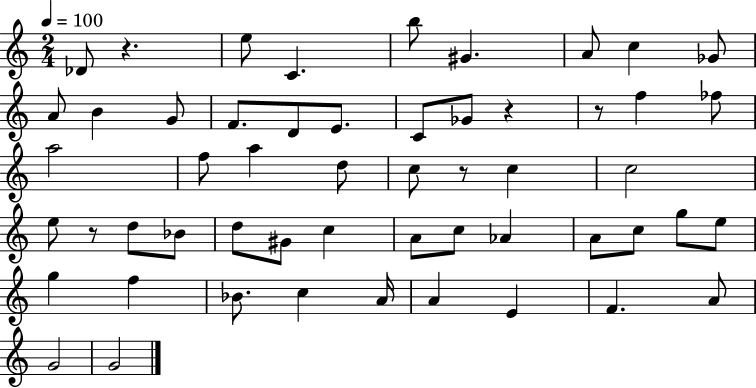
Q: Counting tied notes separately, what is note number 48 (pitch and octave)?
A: G4